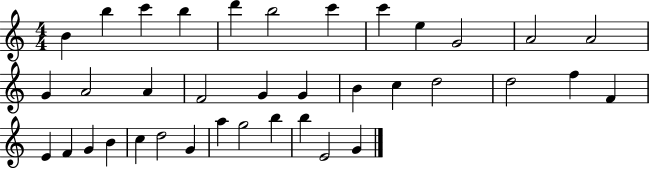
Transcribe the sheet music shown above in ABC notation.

X:1
T:
M:4/4
L:1/8
K:C
B2 b2 c'2 b2 | d'2 b4 c'2 | c'2 e2 G4 | A4 A4 |
G2 A4 A2 | F4 G2 G2 | B2 c2 d4 | d4 f2 F2 |
E2 F2 G2 B2 | c2 d4 G2 | a2 g4 b2 | b2 E4 G2 |]